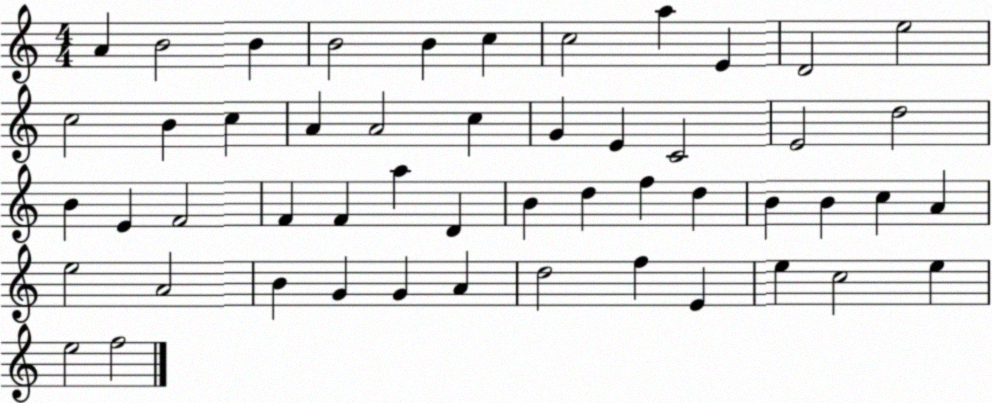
X:1
T:
M:4/4
L:1/8
K:C
A2 B4 B2 | B4 B2 c2 | c4 a2 E2 | D4 e4 |
c4 B2 c2 | A2 A4 c2 | G2 E2 C4 | E4 d4 |
B2 E2 F4 | F2 F2 a2 D2 | B2 d2 f2 d2 | B2 B2 c2 A2 |
e4 A4 | B2 G2 G2 A2 | d4 f2 E2 | e2 c4 e2 |
e4 f4 |]